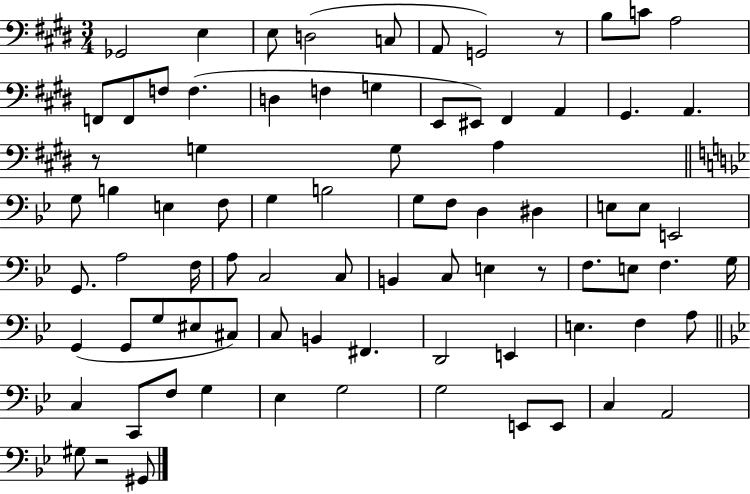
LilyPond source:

{
  \clef bass
  \numericTimeSignature
  \time 3/4
  \key e \major
  ges,2 e4 | e8 d2( c8 | a,8 g,2) r8 | b8 c'8 a2 | \break f,8 f,8 f8 f4.( | d4 f4 g4 | e,8 eis,8) fis,4 a,4 | gis,4. a,4. | \break r8 g4 g8 a4 | \bar "||" \break \key g \minor g8 b4 e4 f8 | g4 b2 | g8 f8 d4 dis4 | e8 e8 e,2 | \break g,8. a2 f16 | a8 c2 c8 | b,4 c8 e4 r8 | f8. e8 f4. g16 | \break g,4( g,8 g8 eis8 cis8) | c8 b,4 fis,4. | d,2 e,4 | e4. f4 a8 | \break \bar "||" \break \key bes \major c4 c,8 f8 g4 | ees4 g2 | g2 e,8 e,8 | c4 a,2 | \break gis8 r2 gis,8 | \bar "|."
}